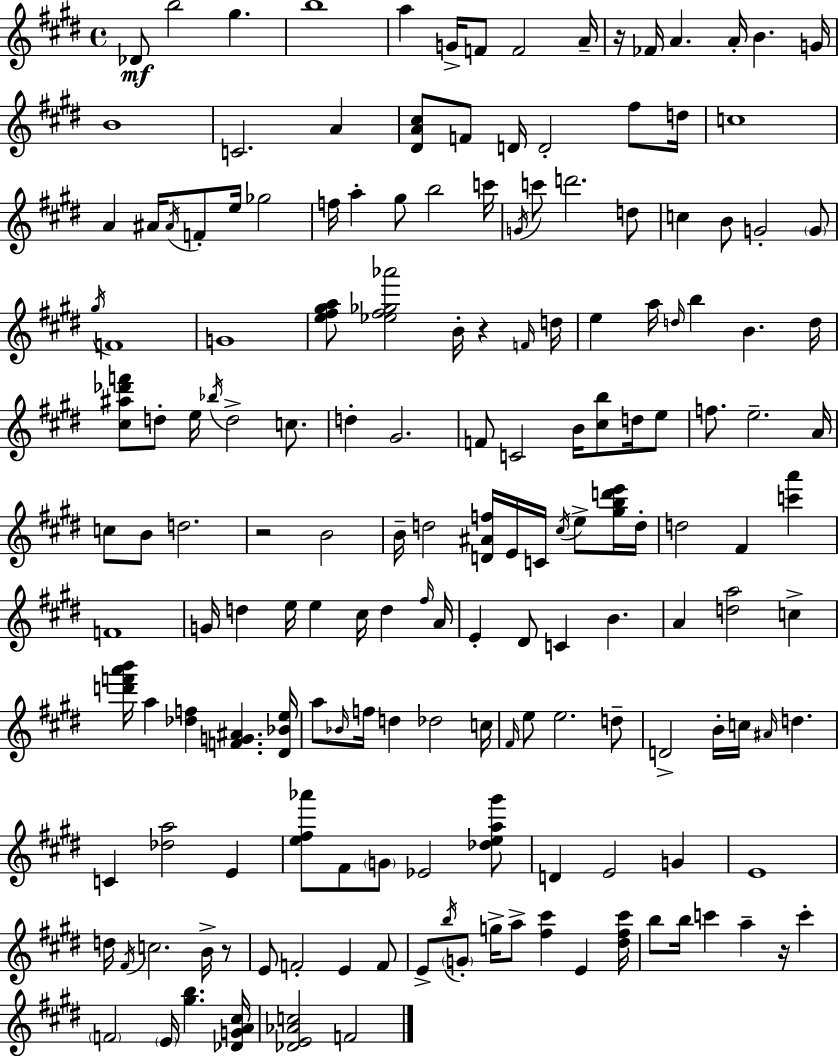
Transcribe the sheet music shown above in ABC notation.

X:1
T:
M:C
L:1/8
K:E
!mf!_D b4 g3 | b8 | a2 !accent!=G/2 =F =F4 !tenuto!A/2 | z/2 _F/2 A3 .A/2 B3 =G/2 |
B8 | =C6 A2 | [DAc] =F =D/2 .=D4 ^f =d/2 | =c8 |
A2 ^A/2 {/^A/2} .=F e/2 _g4 | =f/2 .a2 g b4 =c'/2 | {/=G/2} =c' =d'6 =d | =c2 B .=G4 =G |
{/g/2} =F8 | =G8 | [efga] [_ef_g_a']4 .B/2 z2 {=F/2} =d/2 | e2 a/2 {=d/2} b2 B3 =d/2 |
[c^a_d'=f'] .=d e/2 {/_b/2} !accent!=d4 =c3/2 | .=d2 G6 | =F =C4 B/2 [^cb] =d/2 e | =f3/2 !tenuto!e6 A/2 |
=c B =d6 | z4 B4 | !tenuto!B/2 =d4 [=D^A=f]/2 E/2 =C/2 {/^c/2} !accent!e [gb=d'e']/2 .=d/2 | =d4 F2 [=c'a']2 |
=F8 | =G/2 =d2 e/2 e2 c/2 =d2 {f/2} A/2 | .E2 D =C2 B3 | A2 [=da]4 !accent!=c2 |
[=d'=f'a'b']/2 a2 [_d=f]2 [=F=G^A]3 [^D_Be]/2 | a {_B/2} =f/2 =d2 _d4 =c/2 | {F/2} e e6 !tenuto!=d | !accent!=D4 .B/2 =c/2 {^A/2} =d3 |
=C2 [_da]4 E2 | [ef_a'] F =G _E4 [_d=e=a^g'] | =D2 E4 =G2 | E8 |
=d/2 {/F/2} =c6 !accent!B/2 z | E .=F4 E2 =F | !accent!E {/b/2} .=G !accent!=g/2 !accent!a [fc']2 E2 [dfc']/2 | b b/2 =c'2 !tenuto!a2 z/2 .=c'2 |
=F4 E/2 [gb]3 [_D=GAc]/2 | [_DE_A=c]4 =F4 |]